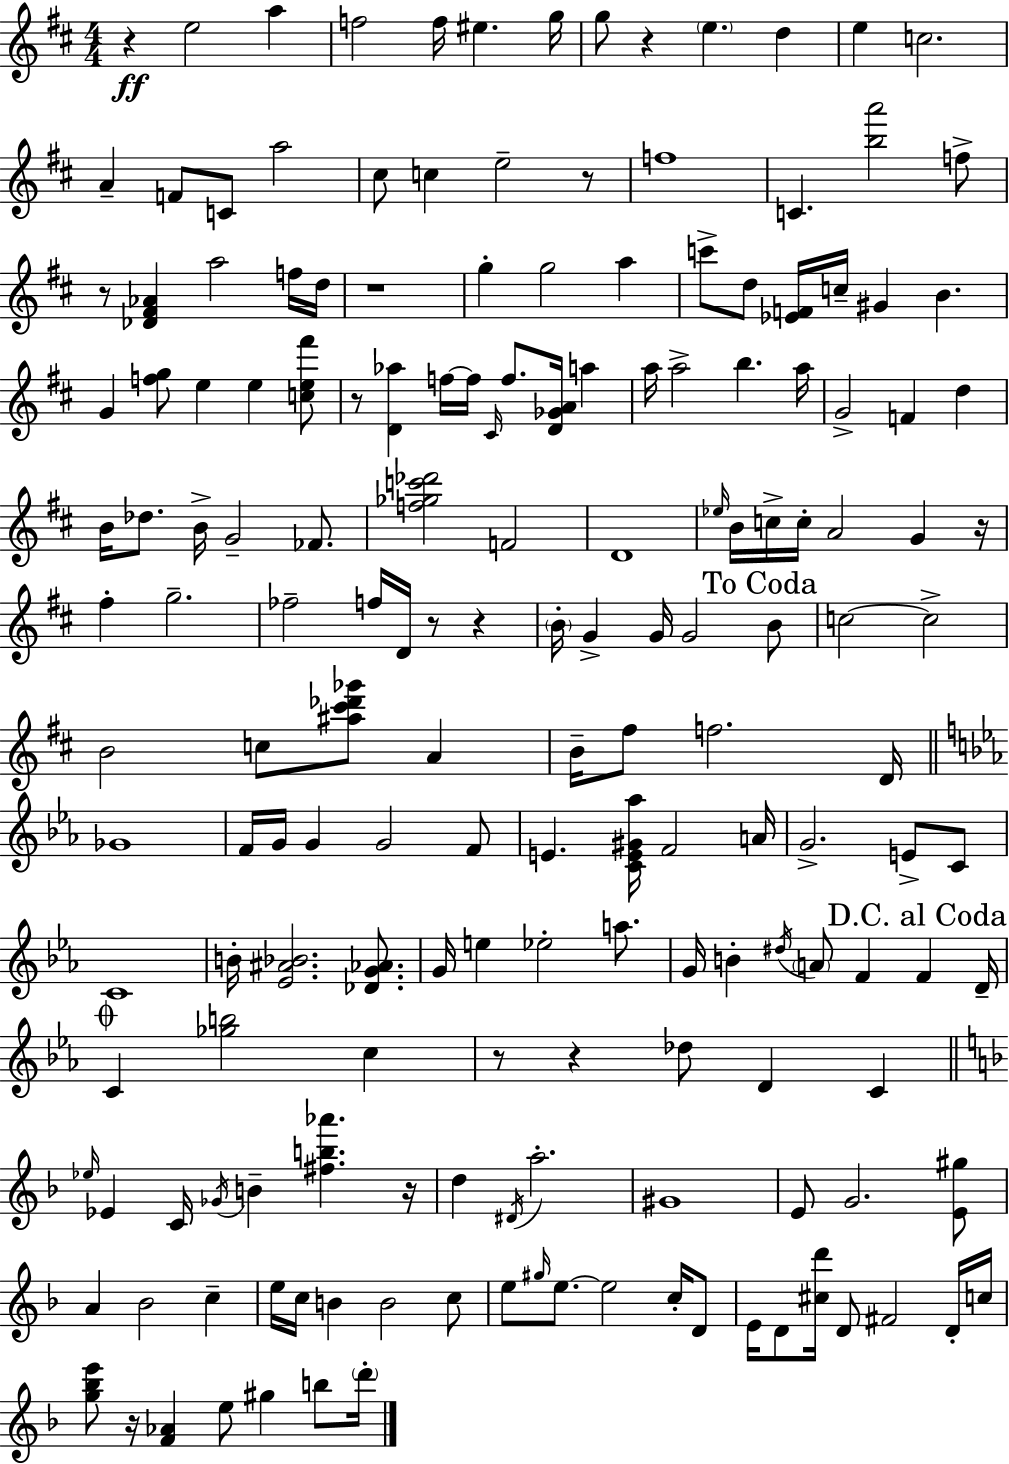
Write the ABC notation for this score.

X:1
T:
M:4/4
L:1/8
K:D
!ff!z2 e4 a2 | =f4 =f/2 ^e3 g/2 | g z2 e3 d2 | e2 =c6 |
!tenuto!A2 =F =C a4 | c =c2 !tenuto!e4 z | =f8 | =C3 [ba']4 !accent!=f |
z [_DF_A]2 =a4 =f/2 =d/2 | z8 | .g2 g4 a2 | !accent!=c' d [_E=F]/2 !tenuto!=c/2 ^G2 B3 |
G2 [=fg] e2 e2 [=ce^f'] | z [D_a]2 =f/2- =f/2 {C/2} =f3/2 [D_G=A]/2 =a2 | a/2 !accent!a4 b3 a/2 | !accent!G4 =F2 d2 |
B/2 _d3/2 !accent!B/2 !tenuto!G4 _F3/2 | [=f_g=c'_d']4 =F4 | D8 | {_e/2} B/2 !accent!=c/2 .=c/2 A4 G2 z/2 |
.f2 !tenuto!g6 | !tenuto!_f4 =f/2 D/2 z z2 | .B/2 !accent!G2 G/2 G4 B "^To Coda"| =c4- !accent!=c4 |
B4 =c [^a^c'_d'_g'] =A2 | !tenuto!B/2 f =f6 D/2 ||
K:Eb
_G8 | F/2 G/2 G2 G4 F | =E3 [C=E^Ga]/2 F4 =A/2 | !accent!G6 !accent!=E C |
C8 | .=B/2 [E^A_B]6 [_DG_A]3/2 | G/2 =e2 ._e4 =a3/2 | G/2 .=B2 {/^d/2} =A F2 F2 !tenuto!=D/2 "^D.C. al Coda"|
!coda!C2 [_g=b]4 c2 | z z2 _d =D2 C2 ||
K:F
{_e/2} _E2 C/2 {/_G/2} !tenuto!=B2 [^f=b_a']3 z/2 | d2 {/^D/2} .a6 | ^G8 | E G6 [E^g] |
A2 B4 !tenuto!c2 | e/2 c/2 =B2 =B4 c | e {^g/2} e3/2- e4 .c/2 D | E/2 D [^cd']/2 D ^F4 .D/2 =c/2 |
[gbe'] z/2 [F_A]2 e ^g2 =b .d'/2 |]